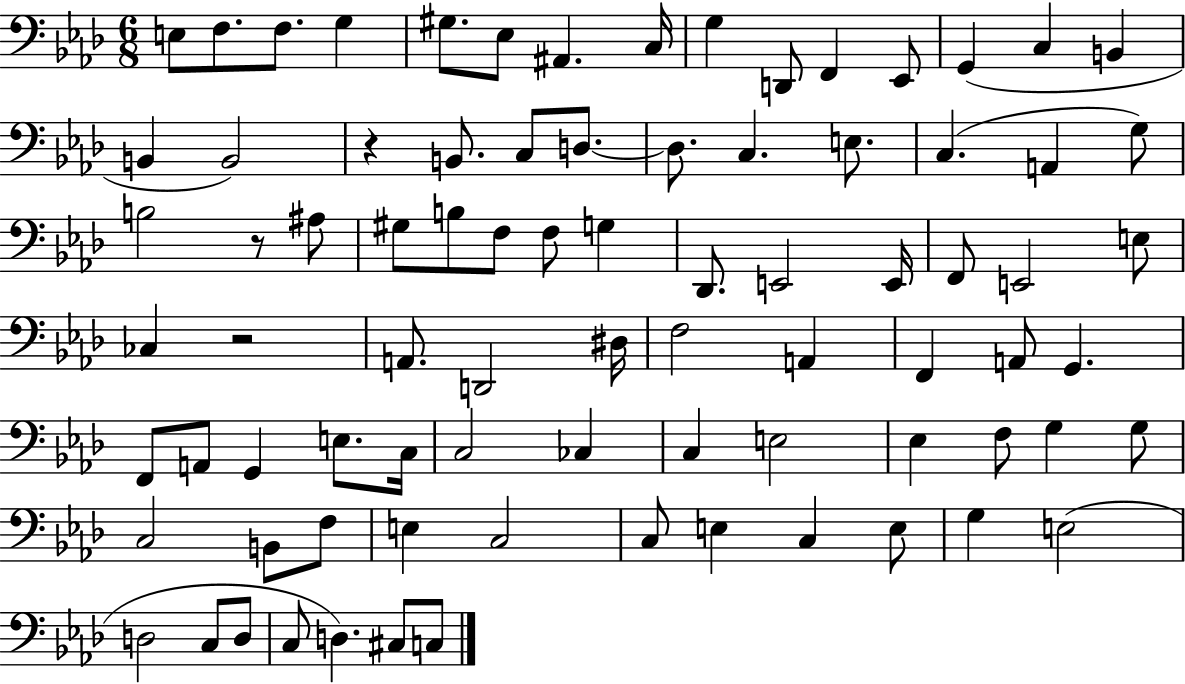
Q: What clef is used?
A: bass